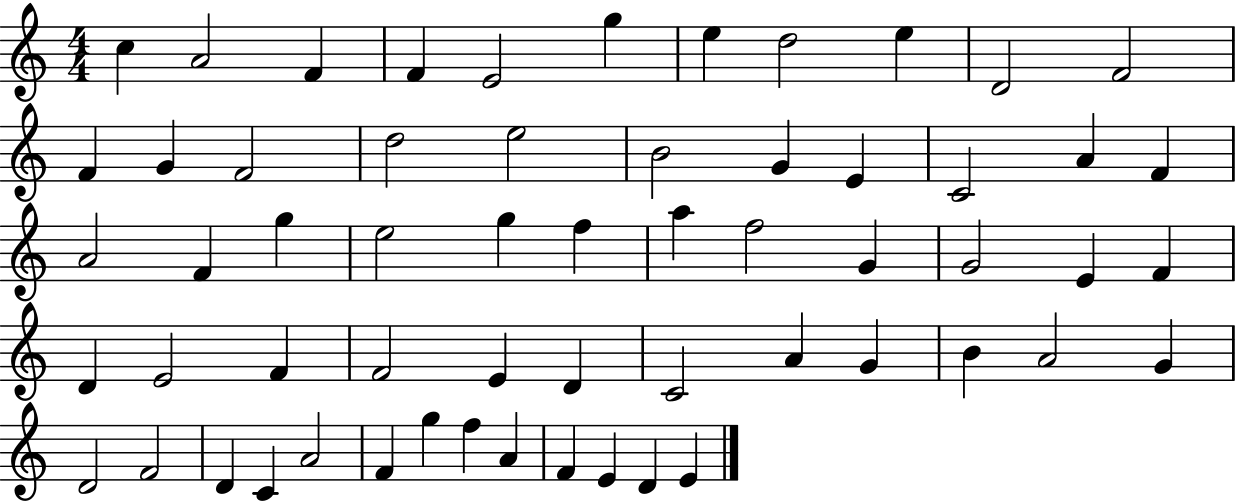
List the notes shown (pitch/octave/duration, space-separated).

C5/q A4/h F4/q F4/q E4/h G5/q E5/q D5/h E5/q D4/h F4/h F4/q G4/q F4/h D5/h E5/h B4/h G4/q E4/q C4/h A4/q F4/q A4/h F4/q G5/q E5/h G5/q F5/q A5/q F5/h G4/q G4/h E4/q F4/q D4/q E4/h F4/q F4/h E4/q D4/q C4/h A4/q G4/q B4/q A4/h G4/q D4/h F4/h D4/q C4/q A4/h F4/q G5/q F5/q A4/q F4/q E4/q D4/q E4/q